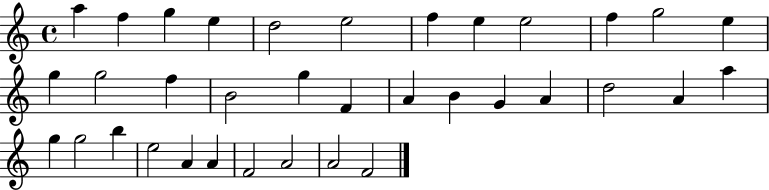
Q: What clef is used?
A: treble